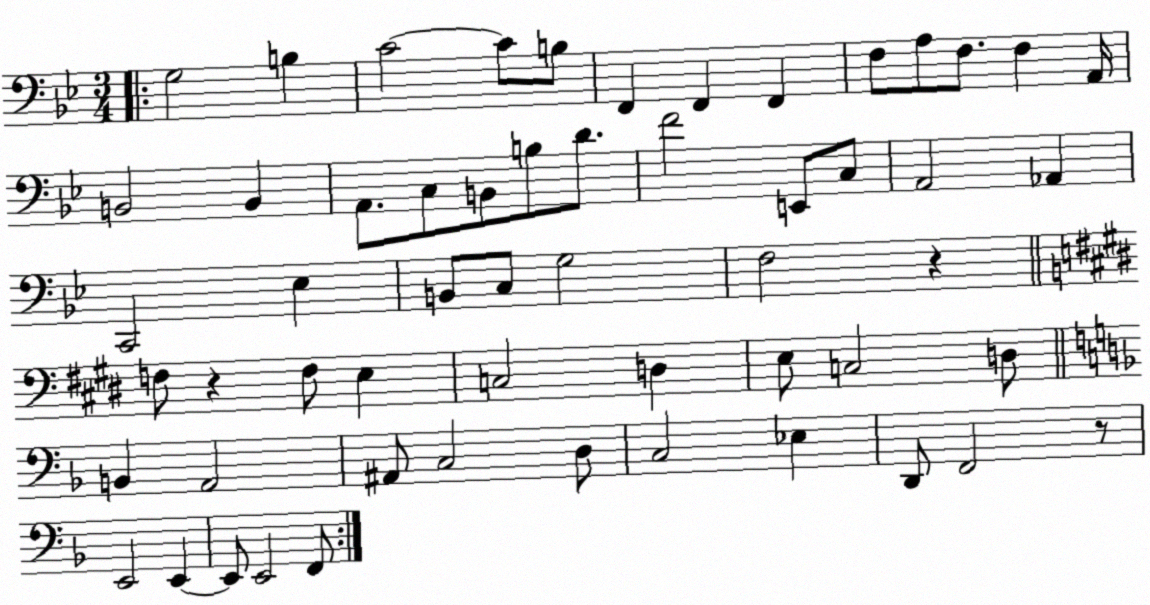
X:1
T:
M:3/4
L:1/8
K:Bb clef=bass
|: G,4 =B,2 | C4- C =B, | F,,2 F,,2 F,,2 | F, A, F,3/2 F,2 A,,/2 |
=B,,4 =B,,2 | A,,3/2 C, =B,, =B, D3/2 | F4 =E,, C, | A,,4 _A,,2 |
C,,4 E,2 | =B,, C, G,4 | F,4 z2 ||
K:E clef=bass
=F, z2 =F, E,2 | =C,4 =D,2 | E, =C,4 =D, ||
K:Dm clef=bass
=B,,2 A,,4 | ^A,, C,4 D, | C,4 _E,2 | D,, F,,4 z |
E,,4 E,,2- | E,, E,,4 F,, :|